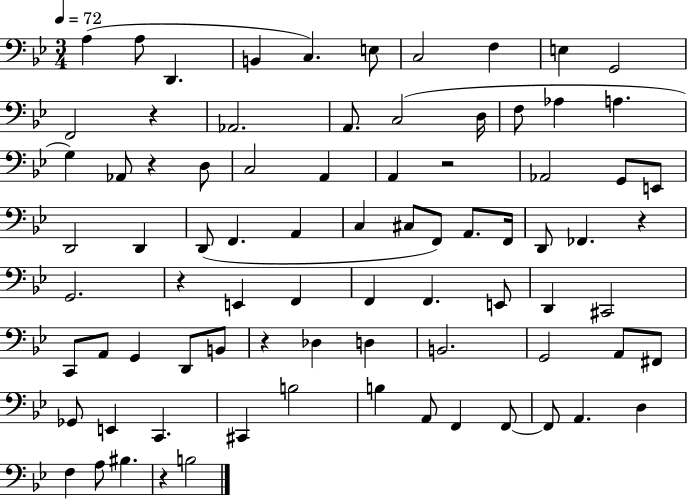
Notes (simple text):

A3/q A3/e D2/q. B2/q C3/q. E3/e C3/h F3/q E3/q G2/h F2/h R/q Ab2/h. A2/e. C3/h D3/s F3/e Ab3/q A3/q. G3/q Ab2/e R/q D3/e C3/h A2/q A2/q R/h Ab2/h G2/e E2/e D2/h D2/q D2/e F2/q. A2/q C3/q C#3/e F2/e A2/e. F2/s D2/e Fb2/q. R/q G2/h. R/q E2/q F2/q F2/q F2/q. E2/e D2/q C#2/h C2/e A2/e G2/q D2/e B2/e R/q Db3/q D3/q B2/h. G2/h A2/e F#2/e Gb2/e E2/q C2/q. C#2/q B3/h B3/q A2/e F2/q F2/e F2/e A2/q. D3/q F3/q A3/e B#3/q. R/q B3/h